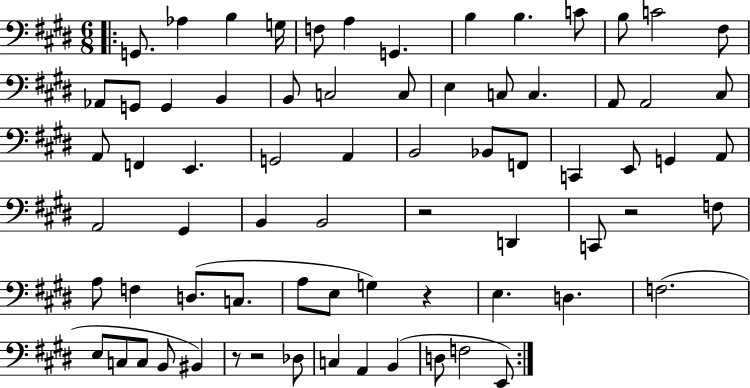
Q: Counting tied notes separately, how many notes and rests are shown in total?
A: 72